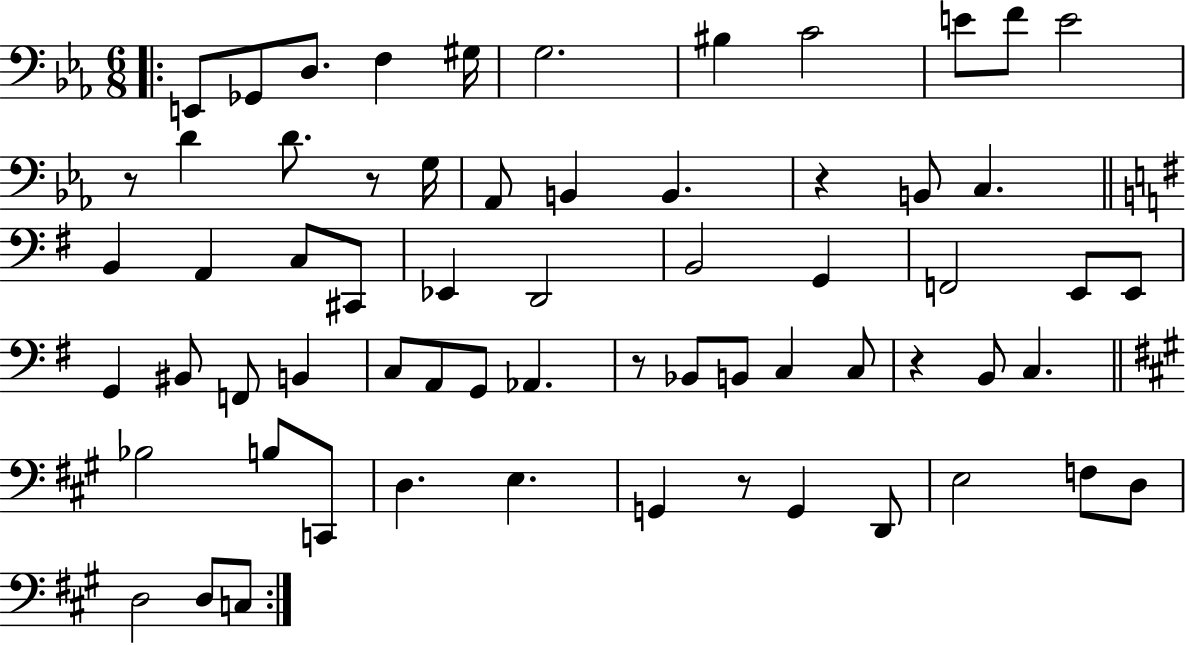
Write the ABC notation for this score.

X:1
T:
M:6/8
L:1/8
K:Eb clef=bass
|: =E,, _G,, D,3/2 F,2 ^G,/2 | G,6 | ^B,2 C4 | =E F =E4 |
z D2 D3/2 z G,/2 | A,, =B,,2 =B,,3 | z2 =B,, C,3 ||
K:Em clef=bass
B,,2 A,,2 C, ^C,, | _E,,2 D,,4 | B,,4 G,,2 | =F,,4 E,, E,, |
G,,2 ^B,, =F,, =B,,2 | C, A,, G,, _A,,3 | z _B,, =B,, C,2 C, | z2 B,, C,3 ||
K:A clef=bass
_B,4 =B, =C,, | D,3 E,3 | =G,,2 z =G,,2 D,, | E,4 =F, D, |
D,4 D, =C, :|